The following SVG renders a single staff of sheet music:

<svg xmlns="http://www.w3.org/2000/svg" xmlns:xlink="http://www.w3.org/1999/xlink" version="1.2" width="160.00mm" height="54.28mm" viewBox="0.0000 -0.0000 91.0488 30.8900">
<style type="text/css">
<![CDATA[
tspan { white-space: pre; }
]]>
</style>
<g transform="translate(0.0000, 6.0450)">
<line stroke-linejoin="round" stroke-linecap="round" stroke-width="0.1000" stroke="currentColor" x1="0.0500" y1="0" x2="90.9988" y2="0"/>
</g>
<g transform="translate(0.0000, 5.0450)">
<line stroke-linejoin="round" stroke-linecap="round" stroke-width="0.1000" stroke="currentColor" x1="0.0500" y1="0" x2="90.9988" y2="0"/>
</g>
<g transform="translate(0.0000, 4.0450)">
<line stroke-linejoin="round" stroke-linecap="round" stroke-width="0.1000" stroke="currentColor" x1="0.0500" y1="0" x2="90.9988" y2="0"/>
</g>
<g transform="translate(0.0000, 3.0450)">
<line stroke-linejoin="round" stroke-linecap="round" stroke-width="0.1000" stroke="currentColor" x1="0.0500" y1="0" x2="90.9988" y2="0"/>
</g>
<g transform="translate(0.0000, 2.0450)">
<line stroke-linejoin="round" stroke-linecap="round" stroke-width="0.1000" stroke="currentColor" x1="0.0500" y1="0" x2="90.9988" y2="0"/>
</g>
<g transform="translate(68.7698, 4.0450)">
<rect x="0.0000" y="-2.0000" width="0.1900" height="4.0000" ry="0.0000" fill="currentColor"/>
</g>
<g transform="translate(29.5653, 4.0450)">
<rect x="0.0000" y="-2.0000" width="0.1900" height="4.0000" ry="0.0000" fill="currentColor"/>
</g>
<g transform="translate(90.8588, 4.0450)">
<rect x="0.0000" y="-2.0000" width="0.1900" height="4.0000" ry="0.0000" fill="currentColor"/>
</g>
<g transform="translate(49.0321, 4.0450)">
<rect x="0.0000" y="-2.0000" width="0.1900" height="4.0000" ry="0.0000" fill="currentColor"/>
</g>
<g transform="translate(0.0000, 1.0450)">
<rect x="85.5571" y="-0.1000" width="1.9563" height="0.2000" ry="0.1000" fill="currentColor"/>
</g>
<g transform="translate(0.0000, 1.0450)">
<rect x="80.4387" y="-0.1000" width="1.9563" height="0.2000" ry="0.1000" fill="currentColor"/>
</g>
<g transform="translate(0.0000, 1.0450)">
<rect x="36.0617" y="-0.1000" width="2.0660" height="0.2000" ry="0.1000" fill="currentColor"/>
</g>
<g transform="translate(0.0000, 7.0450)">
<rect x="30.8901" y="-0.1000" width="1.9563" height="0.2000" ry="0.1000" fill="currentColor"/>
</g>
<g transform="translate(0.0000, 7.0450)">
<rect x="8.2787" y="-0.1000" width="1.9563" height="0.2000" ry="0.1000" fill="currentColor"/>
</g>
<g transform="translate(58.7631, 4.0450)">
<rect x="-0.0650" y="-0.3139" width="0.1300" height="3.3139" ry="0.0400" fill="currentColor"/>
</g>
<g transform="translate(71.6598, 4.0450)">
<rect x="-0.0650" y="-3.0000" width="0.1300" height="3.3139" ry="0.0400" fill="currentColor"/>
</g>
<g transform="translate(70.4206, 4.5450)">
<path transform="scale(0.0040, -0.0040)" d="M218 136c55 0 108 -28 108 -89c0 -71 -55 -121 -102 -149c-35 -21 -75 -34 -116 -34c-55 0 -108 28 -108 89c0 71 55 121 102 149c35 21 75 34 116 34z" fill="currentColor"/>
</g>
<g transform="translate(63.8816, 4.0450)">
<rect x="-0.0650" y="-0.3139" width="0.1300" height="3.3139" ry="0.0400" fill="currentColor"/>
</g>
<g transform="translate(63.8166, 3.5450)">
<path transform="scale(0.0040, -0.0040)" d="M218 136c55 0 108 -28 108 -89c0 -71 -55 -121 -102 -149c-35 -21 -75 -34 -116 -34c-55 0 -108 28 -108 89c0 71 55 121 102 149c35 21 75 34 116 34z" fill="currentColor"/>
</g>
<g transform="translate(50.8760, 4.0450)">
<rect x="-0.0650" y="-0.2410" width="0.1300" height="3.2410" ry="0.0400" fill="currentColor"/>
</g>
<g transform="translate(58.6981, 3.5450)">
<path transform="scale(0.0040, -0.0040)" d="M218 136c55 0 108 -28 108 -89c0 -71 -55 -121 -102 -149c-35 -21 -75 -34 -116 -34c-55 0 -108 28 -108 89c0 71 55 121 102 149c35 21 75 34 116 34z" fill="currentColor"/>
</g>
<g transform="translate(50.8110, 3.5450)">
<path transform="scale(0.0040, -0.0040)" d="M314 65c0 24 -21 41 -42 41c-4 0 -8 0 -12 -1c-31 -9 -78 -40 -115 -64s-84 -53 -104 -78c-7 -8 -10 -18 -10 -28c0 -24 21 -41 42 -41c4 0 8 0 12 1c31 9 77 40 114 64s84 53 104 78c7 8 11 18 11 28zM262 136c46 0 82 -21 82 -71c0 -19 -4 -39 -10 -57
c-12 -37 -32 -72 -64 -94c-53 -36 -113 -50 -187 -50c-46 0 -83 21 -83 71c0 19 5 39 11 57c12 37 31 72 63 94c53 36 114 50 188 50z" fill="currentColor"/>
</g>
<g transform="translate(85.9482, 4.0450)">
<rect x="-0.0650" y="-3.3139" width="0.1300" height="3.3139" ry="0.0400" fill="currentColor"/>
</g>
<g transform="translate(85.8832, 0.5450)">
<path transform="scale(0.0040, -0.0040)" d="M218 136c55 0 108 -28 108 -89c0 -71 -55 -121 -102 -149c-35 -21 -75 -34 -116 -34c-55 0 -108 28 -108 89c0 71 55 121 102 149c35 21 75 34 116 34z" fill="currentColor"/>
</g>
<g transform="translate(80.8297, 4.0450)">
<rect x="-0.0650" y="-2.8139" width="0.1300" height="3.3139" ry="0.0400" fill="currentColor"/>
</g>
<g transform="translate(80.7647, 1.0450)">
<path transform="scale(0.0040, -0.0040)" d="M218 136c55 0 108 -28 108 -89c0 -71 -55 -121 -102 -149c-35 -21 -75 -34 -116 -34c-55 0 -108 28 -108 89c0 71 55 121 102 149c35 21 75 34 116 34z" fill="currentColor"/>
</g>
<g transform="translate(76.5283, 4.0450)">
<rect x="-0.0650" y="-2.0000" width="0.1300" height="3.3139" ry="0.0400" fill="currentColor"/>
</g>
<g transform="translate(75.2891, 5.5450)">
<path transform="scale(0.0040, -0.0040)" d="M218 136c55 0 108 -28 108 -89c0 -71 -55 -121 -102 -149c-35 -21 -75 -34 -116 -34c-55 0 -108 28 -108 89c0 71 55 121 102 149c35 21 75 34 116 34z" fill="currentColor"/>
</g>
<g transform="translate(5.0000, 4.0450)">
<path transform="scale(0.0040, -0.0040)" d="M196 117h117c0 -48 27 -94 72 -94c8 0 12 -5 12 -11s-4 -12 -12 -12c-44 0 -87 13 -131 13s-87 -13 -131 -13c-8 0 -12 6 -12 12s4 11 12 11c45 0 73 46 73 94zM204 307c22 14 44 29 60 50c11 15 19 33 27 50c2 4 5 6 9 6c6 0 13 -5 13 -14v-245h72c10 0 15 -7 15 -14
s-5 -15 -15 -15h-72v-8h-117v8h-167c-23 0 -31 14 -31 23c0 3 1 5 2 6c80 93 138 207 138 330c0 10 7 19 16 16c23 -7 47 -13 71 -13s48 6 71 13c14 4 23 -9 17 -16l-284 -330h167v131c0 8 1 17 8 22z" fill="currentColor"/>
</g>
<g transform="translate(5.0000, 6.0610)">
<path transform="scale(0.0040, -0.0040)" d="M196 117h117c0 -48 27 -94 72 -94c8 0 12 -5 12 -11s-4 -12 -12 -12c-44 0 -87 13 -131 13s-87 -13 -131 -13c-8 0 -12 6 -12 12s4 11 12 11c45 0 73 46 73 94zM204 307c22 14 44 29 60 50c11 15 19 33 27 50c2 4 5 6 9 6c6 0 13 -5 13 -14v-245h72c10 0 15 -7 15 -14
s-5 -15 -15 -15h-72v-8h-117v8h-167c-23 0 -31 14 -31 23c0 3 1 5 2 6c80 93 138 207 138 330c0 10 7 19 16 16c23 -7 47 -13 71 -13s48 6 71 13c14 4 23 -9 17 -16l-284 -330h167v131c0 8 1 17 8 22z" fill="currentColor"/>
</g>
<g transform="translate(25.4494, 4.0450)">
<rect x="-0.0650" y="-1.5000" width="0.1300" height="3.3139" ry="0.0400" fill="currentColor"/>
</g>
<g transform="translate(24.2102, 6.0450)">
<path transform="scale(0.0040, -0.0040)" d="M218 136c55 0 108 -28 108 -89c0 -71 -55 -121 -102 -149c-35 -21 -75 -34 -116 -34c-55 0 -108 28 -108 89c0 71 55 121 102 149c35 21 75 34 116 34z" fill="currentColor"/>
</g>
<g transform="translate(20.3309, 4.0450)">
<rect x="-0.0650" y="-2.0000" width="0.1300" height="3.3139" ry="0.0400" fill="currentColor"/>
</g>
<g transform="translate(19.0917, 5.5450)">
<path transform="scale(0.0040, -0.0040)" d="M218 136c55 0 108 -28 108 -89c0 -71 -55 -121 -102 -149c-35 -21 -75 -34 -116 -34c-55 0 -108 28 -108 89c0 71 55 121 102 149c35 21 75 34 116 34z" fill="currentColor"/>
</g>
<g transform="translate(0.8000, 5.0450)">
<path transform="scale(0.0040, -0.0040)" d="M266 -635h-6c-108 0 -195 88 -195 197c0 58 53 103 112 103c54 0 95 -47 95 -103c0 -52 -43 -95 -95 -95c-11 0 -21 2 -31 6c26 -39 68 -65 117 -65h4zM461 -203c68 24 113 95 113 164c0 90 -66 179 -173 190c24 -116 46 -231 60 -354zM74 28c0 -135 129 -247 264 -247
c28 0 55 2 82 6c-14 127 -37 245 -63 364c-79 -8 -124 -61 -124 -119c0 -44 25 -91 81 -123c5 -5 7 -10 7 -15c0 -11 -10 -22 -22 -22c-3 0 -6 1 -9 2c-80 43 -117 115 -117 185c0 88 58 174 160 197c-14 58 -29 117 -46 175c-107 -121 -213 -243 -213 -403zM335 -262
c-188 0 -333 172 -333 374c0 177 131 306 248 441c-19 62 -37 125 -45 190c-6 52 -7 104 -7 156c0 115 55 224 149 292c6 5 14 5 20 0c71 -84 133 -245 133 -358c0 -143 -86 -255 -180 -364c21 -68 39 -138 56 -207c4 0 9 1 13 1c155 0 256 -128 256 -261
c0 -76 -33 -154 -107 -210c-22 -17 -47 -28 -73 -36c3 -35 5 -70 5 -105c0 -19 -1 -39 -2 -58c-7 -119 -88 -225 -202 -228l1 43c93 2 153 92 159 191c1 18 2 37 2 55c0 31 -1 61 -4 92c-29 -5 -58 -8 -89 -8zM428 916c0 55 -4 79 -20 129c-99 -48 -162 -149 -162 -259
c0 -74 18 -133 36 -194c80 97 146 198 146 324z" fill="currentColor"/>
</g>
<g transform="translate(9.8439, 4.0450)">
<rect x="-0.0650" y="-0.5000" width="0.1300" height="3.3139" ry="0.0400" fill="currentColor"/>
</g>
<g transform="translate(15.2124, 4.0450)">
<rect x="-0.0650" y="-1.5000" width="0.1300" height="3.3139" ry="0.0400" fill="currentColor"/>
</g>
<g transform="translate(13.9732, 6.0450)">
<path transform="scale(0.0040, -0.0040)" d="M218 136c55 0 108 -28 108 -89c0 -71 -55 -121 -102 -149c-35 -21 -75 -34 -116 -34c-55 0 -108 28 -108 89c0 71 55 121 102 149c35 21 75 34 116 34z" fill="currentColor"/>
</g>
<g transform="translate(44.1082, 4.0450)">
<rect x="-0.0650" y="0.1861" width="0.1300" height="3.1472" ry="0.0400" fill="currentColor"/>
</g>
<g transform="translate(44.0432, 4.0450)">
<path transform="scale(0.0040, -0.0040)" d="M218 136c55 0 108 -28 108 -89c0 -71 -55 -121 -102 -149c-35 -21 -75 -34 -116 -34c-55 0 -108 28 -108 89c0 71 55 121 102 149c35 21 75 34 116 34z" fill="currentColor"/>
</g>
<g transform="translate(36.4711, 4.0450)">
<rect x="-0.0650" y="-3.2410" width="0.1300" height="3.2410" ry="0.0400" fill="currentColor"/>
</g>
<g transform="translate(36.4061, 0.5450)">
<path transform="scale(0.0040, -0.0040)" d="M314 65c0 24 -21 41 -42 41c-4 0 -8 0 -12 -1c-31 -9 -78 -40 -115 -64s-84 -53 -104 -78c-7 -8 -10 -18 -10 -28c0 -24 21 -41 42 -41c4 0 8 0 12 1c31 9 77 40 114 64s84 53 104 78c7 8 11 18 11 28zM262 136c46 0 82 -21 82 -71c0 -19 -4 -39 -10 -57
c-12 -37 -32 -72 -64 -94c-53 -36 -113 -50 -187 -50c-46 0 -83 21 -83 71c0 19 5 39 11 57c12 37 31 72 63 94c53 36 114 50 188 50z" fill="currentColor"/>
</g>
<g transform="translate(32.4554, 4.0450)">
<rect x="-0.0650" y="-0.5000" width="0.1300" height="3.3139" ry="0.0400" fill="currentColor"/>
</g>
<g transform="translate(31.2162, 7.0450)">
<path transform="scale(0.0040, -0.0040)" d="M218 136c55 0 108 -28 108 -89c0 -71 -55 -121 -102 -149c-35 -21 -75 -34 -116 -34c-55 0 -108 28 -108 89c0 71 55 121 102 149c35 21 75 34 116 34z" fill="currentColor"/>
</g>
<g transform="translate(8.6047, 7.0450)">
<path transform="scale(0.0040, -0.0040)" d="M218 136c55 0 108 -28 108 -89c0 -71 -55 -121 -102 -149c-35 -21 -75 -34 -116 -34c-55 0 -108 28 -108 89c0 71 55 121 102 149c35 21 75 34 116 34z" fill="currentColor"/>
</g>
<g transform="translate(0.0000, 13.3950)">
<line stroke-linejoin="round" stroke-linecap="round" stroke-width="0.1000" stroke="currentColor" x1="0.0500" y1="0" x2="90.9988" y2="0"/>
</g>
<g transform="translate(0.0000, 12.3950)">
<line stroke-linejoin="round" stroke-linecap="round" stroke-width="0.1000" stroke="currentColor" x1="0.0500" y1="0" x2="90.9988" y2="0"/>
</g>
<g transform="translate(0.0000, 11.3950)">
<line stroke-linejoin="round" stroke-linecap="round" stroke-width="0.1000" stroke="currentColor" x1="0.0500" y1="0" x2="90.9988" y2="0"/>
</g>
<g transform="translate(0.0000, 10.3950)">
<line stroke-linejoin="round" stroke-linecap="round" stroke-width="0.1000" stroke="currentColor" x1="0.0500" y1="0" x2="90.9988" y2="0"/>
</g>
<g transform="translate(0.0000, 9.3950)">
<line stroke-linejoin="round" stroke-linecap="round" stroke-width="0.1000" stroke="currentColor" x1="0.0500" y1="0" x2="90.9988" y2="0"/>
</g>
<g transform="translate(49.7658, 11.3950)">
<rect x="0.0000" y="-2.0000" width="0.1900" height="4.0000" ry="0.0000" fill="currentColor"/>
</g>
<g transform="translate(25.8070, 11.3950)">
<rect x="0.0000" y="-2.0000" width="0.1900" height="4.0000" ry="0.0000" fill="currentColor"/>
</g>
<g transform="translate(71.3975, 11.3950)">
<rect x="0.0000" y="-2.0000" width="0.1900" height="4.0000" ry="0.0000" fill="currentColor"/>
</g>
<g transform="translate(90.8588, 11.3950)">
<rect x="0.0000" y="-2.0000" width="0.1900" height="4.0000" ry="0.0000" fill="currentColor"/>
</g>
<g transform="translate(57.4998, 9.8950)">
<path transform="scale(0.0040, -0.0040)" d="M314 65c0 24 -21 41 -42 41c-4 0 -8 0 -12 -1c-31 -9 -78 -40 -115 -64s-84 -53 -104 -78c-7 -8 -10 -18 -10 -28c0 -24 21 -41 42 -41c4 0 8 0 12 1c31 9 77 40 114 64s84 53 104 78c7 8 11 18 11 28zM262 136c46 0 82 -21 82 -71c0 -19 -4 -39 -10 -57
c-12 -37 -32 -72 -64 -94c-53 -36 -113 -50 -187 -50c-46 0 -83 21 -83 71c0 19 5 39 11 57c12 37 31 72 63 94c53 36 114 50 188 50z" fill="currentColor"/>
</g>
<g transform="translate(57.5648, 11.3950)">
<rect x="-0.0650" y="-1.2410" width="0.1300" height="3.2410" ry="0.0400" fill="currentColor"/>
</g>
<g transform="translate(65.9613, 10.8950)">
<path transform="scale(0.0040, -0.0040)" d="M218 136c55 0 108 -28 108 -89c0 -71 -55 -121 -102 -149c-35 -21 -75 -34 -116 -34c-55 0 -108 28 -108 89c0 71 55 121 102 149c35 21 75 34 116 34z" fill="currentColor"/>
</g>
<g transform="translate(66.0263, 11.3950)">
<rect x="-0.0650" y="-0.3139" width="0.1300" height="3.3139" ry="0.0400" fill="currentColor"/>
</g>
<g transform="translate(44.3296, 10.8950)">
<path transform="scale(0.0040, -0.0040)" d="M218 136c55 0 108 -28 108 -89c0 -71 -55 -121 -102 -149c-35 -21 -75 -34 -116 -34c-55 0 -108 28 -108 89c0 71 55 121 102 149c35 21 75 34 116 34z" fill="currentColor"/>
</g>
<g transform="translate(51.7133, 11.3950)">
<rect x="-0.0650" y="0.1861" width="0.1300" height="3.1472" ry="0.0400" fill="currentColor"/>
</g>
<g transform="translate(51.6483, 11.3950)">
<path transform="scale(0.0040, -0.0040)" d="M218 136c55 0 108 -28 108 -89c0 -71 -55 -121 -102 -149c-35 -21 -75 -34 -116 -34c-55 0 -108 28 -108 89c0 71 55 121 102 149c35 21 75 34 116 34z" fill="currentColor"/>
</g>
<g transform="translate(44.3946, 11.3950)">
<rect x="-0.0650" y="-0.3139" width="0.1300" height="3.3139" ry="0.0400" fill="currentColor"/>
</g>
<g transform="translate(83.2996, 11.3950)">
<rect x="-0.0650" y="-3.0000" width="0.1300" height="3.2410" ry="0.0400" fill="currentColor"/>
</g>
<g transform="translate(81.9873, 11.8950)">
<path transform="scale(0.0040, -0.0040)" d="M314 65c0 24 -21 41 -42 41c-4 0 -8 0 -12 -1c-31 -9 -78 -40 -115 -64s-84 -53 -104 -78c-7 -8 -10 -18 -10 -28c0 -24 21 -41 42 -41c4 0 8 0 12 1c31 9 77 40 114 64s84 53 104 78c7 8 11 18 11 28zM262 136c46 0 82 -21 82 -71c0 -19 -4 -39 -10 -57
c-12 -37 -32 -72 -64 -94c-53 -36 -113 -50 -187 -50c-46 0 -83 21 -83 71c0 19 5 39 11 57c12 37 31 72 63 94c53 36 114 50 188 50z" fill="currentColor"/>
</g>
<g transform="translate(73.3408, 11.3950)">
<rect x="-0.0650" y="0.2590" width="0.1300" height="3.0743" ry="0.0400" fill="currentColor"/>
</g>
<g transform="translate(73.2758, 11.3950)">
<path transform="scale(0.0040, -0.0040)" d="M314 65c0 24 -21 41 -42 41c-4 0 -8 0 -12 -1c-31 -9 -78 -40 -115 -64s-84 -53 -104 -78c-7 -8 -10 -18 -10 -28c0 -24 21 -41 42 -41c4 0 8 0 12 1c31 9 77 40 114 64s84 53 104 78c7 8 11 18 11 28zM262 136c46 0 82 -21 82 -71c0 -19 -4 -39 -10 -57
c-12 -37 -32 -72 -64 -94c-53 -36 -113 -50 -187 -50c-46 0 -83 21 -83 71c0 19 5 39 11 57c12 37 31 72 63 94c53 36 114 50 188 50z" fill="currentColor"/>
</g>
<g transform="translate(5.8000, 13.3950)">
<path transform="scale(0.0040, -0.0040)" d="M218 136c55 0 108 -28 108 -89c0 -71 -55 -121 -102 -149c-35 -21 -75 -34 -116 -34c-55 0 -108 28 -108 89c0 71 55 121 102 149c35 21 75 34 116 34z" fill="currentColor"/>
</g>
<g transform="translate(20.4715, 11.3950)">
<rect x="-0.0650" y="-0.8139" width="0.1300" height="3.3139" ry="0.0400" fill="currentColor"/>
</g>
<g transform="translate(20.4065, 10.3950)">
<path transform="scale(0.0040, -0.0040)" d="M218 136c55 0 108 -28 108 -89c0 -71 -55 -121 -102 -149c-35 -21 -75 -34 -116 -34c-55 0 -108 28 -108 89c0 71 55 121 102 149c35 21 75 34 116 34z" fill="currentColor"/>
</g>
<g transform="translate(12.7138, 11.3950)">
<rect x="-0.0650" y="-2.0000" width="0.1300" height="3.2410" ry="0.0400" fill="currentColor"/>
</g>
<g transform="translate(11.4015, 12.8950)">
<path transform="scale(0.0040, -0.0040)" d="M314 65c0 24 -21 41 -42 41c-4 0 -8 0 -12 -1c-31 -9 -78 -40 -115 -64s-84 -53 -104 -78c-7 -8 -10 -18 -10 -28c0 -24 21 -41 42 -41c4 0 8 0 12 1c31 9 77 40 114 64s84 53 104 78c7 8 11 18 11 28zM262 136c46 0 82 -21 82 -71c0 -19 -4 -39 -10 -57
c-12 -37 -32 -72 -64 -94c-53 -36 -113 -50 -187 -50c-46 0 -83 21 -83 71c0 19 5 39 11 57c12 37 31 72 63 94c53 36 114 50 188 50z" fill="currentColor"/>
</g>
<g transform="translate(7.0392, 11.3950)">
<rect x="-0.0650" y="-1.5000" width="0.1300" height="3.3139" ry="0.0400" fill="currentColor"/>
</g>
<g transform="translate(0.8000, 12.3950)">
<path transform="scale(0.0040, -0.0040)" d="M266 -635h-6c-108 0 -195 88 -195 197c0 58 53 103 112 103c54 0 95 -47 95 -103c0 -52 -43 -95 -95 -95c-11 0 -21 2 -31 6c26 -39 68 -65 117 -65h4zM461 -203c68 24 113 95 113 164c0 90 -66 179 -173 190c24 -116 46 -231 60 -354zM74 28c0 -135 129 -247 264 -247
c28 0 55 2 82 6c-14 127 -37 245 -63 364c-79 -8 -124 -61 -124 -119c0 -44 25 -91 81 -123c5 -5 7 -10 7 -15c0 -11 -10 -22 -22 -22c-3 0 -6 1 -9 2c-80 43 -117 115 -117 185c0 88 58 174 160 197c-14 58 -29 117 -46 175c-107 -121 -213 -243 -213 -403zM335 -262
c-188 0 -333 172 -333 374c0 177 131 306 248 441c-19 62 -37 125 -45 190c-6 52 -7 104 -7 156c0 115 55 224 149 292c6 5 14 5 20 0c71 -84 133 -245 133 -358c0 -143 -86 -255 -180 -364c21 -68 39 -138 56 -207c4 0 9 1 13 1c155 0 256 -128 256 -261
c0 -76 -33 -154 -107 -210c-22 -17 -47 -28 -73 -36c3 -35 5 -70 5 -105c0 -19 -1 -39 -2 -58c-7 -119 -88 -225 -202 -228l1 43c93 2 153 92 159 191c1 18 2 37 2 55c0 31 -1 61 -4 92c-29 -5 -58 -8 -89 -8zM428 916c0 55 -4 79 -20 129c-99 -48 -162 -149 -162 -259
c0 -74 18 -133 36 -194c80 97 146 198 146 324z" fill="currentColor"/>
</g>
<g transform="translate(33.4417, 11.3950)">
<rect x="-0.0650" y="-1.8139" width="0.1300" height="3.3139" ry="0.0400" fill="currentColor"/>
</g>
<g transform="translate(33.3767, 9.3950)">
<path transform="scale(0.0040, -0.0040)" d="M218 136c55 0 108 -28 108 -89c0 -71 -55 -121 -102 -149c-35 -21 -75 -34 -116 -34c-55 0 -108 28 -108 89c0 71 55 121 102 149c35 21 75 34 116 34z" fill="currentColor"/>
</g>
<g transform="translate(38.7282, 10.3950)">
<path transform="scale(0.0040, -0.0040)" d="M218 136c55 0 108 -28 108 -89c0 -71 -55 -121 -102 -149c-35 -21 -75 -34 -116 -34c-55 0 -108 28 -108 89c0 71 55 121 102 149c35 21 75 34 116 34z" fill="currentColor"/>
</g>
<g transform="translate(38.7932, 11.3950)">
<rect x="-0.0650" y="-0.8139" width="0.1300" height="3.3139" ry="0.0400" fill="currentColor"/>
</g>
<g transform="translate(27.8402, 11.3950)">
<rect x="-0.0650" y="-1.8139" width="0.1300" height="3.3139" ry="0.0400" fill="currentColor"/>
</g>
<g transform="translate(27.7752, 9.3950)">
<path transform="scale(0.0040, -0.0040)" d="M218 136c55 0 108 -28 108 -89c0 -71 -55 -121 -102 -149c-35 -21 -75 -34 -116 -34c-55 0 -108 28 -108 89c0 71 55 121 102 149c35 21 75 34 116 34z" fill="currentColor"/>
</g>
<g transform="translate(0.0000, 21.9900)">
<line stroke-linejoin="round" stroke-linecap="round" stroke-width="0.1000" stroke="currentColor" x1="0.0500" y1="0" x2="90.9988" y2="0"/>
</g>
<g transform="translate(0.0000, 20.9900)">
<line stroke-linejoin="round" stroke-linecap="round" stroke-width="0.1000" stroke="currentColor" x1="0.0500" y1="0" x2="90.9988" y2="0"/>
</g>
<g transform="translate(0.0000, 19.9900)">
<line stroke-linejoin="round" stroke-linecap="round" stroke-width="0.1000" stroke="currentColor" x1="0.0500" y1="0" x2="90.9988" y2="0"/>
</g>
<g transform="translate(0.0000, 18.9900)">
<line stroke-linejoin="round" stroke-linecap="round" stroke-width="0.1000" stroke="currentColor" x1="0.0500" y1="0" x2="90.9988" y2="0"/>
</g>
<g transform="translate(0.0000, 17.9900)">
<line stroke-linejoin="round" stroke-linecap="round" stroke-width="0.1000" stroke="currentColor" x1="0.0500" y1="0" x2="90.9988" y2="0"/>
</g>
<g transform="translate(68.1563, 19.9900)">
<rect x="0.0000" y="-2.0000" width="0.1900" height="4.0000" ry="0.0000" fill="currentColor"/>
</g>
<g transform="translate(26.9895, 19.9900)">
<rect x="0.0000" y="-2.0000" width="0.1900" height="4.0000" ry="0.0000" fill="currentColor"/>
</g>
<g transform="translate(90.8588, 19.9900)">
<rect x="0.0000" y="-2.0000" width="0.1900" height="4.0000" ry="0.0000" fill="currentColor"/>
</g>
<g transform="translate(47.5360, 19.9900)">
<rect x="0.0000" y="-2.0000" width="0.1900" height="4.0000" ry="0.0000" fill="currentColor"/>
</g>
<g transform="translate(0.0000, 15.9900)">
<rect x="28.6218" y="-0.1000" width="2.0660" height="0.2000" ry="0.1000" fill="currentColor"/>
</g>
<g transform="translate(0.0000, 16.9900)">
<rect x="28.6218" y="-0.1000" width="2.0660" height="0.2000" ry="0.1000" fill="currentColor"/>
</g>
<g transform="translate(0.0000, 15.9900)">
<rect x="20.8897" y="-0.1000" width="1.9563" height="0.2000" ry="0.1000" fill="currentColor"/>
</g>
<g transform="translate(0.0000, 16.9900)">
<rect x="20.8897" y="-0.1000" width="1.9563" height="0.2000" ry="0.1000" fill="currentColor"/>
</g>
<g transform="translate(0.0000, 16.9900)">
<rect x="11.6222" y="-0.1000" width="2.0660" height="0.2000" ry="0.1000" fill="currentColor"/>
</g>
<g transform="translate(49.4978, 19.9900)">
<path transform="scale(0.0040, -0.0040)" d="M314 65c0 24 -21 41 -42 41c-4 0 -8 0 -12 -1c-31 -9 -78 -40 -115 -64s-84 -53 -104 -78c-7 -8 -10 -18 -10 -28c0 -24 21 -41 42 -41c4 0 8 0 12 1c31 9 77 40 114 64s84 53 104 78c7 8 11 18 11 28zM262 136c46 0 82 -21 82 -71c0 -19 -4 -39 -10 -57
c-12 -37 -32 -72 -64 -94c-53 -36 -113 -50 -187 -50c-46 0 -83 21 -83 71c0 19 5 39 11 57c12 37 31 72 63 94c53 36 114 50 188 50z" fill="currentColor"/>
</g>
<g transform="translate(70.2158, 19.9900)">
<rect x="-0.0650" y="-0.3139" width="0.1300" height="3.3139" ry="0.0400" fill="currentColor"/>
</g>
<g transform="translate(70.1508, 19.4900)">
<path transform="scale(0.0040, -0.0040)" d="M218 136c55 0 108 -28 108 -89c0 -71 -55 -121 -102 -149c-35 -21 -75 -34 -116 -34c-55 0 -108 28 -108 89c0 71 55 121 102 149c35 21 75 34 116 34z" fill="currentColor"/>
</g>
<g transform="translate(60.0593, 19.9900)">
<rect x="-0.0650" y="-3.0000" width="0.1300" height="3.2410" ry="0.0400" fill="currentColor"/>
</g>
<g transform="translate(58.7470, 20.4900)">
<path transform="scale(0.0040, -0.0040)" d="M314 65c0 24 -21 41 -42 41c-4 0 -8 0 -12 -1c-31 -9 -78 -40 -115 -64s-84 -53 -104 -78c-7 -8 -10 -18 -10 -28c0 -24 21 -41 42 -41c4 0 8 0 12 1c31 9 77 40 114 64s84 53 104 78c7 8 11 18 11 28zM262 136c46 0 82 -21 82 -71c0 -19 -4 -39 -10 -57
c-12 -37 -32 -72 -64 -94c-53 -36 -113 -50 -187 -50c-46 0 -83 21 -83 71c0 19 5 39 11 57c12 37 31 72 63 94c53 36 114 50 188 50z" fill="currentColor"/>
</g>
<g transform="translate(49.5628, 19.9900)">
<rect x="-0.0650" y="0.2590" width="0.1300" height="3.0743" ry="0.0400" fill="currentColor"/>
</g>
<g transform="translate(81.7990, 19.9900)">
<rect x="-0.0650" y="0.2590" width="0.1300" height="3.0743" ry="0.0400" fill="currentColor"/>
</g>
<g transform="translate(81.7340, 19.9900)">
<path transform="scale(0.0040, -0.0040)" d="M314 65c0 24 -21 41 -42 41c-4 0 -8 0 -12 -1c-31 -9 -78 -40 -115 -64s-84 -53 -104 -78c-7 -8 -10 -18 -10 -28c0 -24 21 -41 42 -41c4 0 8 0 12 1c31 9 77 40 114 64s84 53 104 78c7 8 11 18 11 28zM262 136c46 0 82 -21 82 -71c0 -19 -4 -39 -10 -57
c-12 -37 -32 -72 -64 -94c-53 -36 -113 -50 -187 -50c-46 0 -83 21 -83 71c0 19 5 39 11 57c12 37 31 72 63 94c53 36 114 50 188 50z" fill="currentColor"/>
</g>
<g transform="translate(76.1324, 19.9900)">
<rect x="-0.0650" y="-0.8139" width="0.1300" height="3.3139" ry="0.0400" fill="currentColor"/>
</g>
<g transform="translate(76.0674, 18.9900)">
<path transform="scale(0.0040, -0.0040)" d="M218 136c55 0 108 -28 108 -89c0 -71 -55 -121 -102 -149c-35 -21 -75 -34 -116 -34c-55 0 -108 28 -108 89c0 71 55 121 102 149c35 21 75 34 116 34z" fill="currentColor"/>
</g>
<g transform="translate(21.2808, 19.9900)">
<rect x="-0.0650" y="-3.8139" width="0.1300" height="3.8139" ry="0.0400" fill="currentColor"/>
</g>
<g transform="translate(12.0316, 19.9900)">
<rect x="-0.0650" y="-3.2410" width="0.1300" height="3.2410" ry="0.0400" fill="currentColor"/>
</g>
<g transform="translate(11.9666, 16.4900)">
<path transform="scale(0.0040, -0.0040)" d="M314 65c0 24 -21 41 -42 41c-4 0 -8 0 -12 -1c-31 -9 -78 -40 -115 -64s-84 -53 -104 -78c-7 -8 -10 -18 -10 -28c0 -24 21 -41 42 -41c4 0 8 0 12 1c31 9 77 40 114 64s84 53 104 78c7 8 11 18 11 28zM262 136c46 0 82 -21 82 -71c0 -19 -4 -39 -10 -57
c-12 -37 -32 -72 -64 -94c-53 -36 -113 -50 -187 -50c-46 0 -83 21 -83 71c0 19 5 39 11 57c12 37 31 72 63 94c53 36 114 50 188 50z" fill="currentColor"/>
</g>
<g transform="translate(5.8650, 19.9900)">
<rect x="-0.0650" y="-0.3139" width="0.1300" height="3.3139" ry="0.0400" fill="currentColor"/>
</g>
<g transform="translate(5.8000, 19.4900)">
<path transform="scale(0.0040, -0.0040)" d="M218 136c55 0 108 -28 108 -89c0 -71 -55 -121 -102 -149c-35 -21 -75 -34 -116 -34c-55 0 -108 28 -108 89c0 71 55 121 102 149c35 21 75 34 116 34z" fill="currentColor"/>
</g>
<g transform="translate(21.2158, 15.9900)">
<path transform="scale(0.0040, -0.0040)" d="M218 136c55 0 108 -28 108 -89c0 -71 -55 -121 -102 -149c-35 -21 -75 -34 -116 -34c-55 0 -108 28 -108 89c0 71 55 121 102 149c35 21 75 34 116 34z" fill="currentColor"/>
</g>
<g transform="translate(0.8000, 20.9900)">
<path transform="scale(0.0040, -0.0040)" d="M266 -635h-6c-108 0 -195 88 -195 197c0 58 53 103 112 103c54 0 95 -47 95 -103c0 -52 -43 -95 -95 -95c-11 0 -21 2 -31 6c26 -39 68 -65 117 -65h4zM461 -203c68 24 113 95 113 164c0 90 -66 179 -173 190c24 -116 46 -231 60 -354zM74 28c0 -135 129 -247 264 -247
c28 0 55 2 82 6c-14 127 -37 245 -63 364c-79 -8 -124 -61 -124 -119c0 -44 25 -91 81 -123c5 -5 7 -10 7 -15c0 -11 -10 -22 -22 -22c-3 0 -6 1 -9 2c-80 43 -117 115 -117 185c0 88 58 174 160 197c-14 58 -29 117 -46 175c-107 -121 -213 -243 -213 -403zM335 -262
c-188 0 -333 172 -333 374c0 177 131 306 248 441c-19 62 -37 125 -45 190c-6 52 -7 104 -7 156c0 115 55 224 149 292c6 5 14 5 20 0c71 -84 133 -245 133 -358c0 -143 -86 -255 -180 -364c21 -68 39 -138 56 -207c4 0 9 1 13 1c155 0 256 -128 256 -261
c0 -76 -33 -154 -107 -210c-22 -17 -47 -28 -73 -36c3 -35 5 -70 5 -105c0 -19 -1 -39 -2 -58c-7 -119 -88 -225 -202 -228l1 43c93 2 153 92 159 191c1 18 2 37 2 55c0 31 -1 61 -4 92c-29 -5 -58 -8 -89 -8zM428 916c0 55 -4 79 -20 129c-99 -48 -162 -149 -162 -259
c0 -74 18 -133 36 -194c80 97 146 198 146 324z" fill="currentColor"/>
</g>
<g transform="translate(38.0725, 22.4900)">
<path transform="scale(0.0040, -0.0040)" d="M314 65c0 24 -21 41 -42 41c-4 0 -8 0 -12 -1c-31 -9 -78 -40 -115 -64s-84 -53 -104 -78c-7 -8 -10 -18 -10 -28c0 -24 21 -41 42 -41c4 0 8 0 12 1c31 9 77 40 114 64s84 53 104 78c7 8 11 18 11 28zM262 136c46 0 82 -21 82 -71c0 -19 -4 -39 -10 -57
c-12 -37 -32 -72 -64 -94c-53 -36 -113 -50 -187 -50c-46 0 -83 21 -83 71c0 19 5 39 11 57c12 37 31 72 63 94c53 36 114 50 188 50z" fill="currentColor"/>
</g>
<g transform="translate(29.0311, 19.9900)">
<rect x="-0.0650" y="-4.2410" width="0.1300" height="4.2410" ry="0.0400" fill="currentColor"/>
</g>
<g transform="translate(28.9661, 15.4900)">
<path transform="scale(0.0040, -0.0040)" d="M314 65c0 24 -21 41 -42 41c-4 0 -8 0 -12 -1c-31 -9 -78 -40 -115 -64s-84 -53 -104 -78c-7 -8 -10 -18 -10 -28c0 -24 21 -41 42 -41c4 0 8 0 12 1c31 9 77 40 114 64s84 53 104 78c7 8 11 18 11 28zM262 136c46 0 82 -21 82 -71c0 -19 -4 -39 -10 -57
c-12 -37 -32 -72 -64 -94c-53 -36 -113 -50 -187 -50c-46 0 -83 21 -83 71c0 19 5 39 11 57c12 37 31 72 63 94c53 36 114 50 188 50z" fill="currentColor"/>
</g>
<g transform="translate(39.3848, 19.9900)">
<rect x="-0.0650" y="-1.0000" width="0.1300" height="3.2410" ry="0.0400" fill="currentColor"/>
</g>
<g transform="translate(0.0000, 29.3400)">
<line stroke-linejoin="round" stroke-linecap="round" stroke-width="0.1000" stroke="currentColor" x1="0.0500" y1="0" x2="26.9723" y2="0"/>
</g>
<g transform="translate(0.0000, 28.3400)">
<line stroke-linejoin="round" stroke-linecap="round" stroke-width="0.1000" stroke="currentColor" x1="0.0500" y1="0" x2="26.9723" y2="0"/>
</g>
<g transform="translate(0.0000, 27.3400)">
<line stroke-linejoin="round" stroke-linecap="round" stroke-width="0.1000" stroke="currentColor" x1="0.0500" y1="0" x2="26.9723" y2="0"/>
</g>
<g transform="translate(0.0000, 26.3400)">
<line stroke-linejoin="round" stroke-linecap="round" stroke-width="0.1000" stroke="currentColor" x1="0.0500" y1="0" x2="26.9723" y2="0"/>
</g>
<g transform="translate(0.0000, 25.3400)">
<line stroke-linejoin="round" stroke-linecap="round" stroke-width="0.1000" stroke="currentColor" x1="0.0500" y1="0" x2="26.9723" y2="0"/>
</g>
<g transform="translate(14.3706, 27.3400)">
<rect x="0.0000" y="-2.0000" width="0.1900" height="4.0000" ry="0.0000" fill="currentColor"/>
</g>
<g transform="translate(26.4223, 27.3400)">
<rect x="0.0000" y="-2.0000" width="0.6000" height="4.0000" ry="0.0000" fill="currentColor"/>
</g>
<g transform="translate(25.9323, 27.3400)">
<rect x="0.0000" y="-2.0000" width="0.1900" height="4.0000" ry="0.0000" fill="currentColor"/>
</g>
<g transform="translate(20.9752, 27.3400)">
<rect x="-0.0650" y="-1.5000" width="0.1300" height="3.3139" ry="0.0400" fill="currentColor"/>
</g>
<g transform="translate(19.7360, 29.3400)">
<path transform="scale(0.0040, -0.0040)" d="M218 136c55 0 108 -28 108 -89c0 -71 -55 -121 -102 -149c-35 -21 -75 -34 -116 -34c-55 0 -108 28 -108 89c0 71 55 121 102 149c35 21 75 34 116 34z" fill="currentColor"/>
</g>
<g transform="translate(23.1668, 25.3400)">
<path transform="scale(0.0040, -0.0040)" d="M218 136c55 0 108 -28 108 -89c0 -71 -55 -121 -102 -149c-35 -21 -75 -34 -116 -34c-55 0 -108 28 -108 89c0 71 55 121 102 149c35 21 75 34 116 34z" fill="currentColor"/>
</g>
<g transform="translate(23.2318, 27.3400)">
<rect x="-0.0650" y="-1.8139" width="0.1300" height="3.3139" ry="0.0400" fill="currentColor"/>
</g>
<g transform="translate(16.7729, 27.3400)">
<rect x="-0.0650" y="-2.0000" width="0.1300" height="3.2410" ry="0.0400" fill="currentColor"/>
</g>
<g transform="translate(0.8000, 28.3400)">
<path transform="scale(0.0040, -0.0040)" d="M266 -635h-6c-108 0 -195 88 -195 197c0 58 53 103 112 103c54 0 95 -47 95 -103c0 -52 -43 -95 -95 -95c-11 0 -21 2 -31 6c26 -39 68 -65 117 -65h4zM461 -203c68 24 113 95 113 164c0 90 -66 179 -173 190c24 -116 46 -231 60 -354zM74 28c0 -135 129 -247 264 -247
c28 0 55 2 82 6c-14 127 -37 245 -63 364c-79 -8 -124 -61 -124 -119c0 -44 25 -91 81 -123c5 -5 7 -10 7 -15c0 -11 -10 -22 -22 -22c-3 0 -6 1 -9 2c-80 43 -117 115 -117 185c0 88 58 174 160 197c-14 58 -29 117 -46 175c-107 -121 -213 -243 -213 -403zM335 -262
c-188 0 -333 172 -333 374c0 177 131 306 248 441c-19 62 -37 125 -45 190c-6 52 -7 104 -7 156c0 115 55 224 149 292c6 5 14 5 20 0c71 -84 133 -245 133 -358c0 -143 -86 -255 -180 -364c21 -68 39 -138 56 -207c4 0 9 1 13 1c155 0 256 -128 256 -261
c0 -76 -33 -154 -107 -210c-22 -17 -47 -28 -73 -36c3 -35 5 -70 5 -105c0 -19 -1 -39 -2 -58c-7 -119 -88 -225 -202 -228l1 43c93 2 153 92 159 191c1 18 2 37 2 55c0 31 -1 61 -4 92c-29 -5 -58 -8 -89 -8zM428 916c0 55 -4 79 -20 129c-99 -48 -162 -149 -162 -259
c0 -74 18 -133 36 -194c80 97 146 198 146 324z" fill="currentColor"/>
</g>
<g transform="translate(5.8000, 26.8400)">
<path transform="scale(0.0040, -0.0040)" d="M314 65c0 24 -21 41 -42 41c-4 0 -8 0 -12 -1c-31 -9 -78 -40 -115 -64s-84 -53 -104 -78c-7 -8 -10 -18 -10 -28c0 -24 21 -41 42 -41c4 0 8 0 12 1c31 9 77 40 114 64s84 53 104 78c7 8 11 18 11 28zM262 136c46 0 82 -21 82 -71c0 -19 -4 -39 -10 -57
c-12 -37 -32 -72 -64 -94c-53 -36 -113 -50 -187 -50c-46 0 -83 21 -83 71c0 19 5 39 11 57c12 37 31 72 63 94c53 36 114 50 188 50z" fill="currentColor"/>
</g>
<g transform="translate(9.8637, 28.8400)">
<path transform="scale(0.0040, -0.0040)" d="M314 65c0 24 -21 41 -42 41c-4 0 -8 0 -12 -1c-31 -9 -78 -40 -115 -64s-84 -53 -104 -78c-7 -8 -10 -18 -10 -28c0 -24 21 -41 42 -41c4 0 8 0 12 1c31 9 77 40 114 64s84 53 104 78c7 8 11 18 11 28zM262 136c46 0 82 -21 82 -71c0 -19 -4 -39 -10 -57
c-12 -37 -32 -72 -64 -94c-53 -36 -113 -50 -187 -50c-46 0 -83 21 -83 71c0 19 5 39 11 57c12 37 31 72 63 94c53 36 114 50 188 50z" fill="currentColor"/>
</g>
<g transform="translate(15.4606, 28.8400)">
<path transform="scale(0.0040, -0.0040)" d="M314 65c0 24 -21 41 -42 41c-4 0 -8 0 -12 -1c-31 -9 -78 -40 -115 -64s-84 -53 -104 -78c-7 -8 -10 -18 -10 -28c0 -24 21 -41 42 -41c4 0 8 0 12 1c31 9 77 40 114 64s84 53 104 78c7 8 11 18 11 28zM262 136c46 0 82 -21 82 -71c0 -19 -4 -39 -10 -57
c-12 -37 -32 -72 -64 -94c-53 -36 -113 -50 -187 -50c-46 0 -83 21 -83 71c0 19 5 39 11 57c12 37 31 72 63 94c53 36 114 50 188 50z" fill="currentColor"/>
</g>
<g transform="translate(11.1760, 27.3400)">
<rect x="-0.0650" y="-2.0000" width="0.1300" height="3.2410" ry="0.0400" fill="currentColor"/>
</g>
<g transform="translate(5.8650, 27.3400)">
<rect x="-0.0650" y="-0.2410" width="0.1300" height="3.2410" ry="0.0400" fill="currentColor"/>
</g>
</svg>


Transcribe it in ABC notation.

X:1
T:
M:4/4
L:1/8
K:C
C2 E2 F2 E2 | C2 b4 B2 | c4 c2 c2 | A2 F2 a2 b2 |
E2 F4 d2 | f2 f2 d2 c2 | B2 e4 c2 | B4 A4 |
c2 b4 c'2 | d'4 D4 | B4 A4 | c2 d2 B4 |
c4 F4 | F4 E2 f2 |]